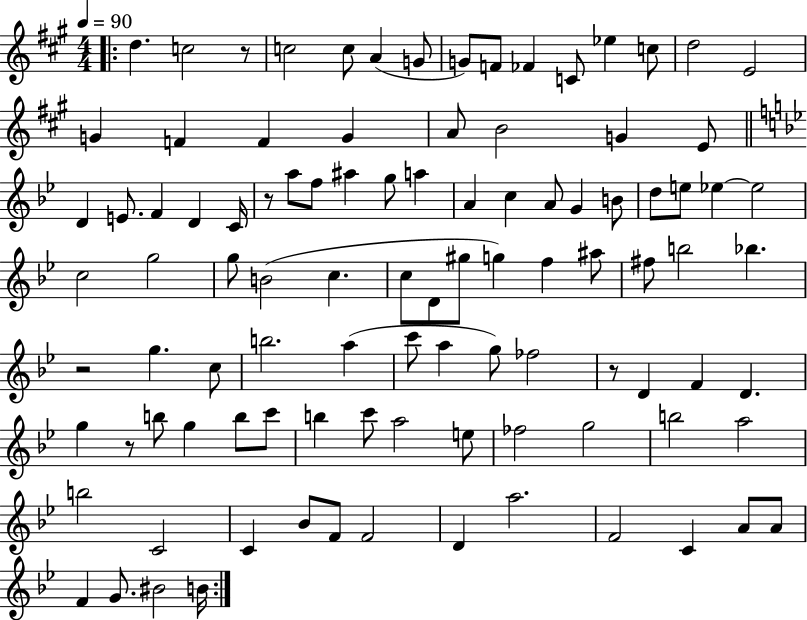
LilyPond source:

{
  \clef treble
  \numericTimeSignature
  \time 4/4
  \key a \major
  \tempo 4 = 90
  \repeat volta 2 { \bar ".|:" d''4. c''2 r8 | c''2 c''8 a'4( g'8 | g'8) f'8 fes'4 c'8 ees''4 c''8 | d''2 e'2 | \break g'4 f'4 f'4 g'4 | a'8 b'2 g'4 e'8 | \bar "||" \break \key g \minor d'4 e'8. f'4 d'4 c'16 | r8 a''8 f''8 ais''4 g''8 a''4 | a'4 c''4 a'8 g'4 b'8 | d''8 e''8 ees''4~ ees''2 | \break c''2 g''2 | g''8 b'2( c''4. | c''8 d'8 gis''8 g''4) f''4 ais''8 | fis''8 b''2 bes''4. | \break r2 g''4. c''8 | b''2. a''4( | c'''8 a''4 g''8) fes''2 | r8 d'4 f'4 d'4. | \break g''4 r8 b''8 g''4 b''8 c'''8 | b''4 c'''8 a''2 e''8 | fes''2 g''2 | b''2 a''2 | \break b''2 c'2 | c'4 bes'8 f'8 f'2 | d'4 a''2. | f'2 c'4 a'8 a'8 | \break f'4 g'8. bis'2 b'16 | }
}